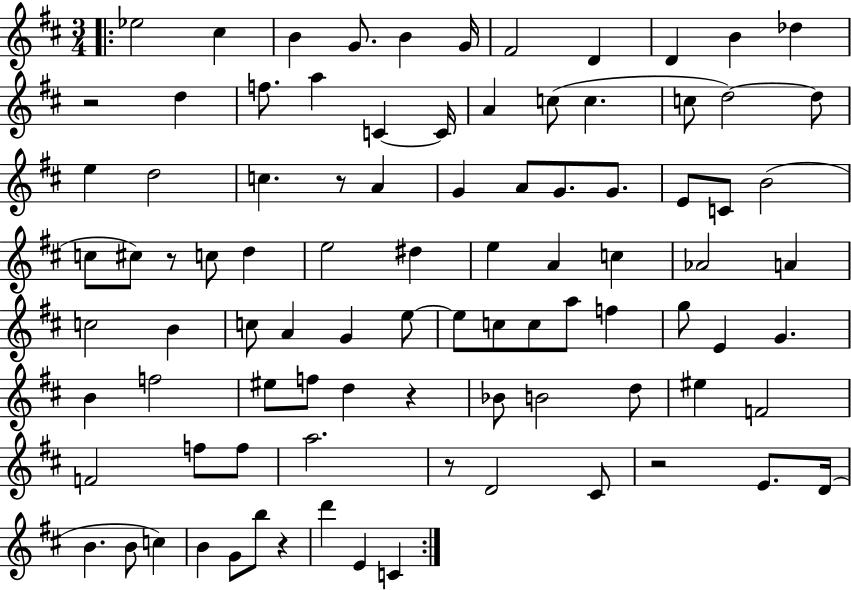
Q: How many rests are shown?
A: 7